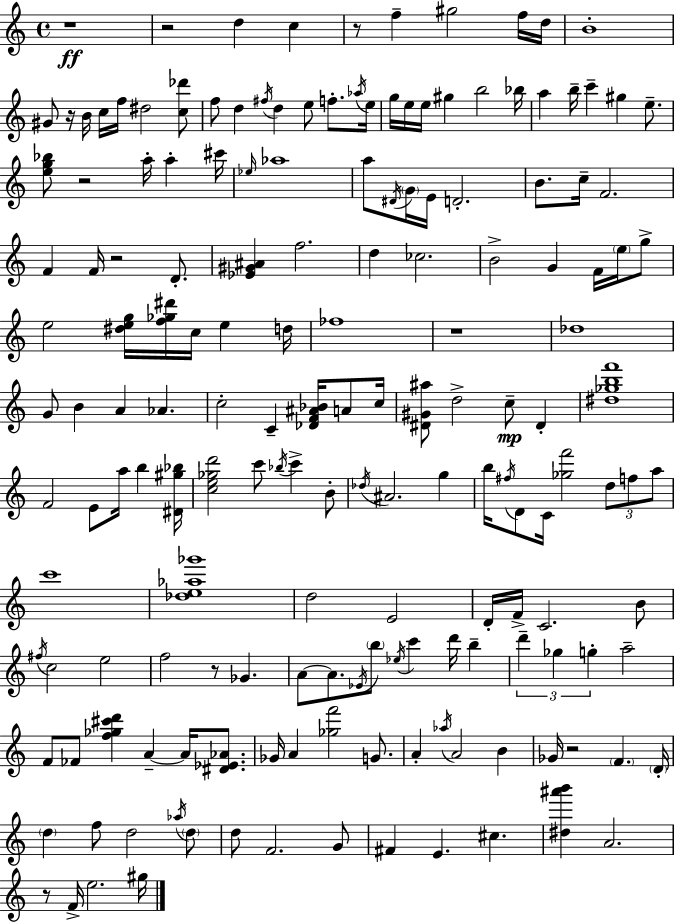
{
  \clef treble
  \time 4/4
  \defaultTimeSignature
  \key c \major
  r1\ff | r2 d''4 c''4 | r8 f''4-- gis''2 f''16 d''16 | b'1-. | \break gis'8 r16 b'16 c''16 f''16 dis''2 <c'' des'''>8 | f''8 d''4 \acciaccatura { fis''16 } d''4 e''8 f''8.-. \acciaccatura { aes''16 } e''16 | g''16 e''16 e''16 gis''4 b''2 bes''16 | a''4 b''16-- c'''4-- gis''4 e''8.-- | \break <e'' g'' bes''>8 r2 a''16-. a''4-. cis'''16 | \grace { ees''16 } aes''1 | a''8 \acciaccatura { dis'16 } \parenthesize g'16 e'16 d'2.-. | b'8. c''16-- f'2. | \break f'4 f'16 r2 d'8.-. | <ees' gis' ais'>4 f''2. | d''4 ces''2. | b'2-> g'4 f'16 \parenthesize e''16 g''8-> | \break e''2 <dis'' e'' g''>16 <f'' ges'' dis'''>16 c''16 e''4 d''16 | fes''1 | r1 | des''1 | \break g'8 b'4 a'4 aes'4. | c''2-. c'4-- <des' f' ais' bes'>16 a'8 c''16 | <dis' gis' ais''>8 d''2-> c''8--\mp dis'4-. | <dis'' ges'' b'' f'''>1 | \break f'2 e'8 a''16 b''4 <dis' gis'' bes''>16 | <c'' e'' ges'' d'''>2 c'''8 \acciaccatura { bes''16 } c'''4-> b'8-. | \acciaccatura { des''16 } ais'2. g''4 | b''16 \acciaccatura { fis''16 } d'8 c'16 <ges'' f'''>2 \tuplet 3/2 { d''8 f''8 a''8 } | \break c'''1 | <des'' e'' aes'' ges'''>1 | d''2 e'2 | d'16-. f'16-> c'2. b'8 | \break \acciaccatura { fis''16 } c''2 e''2 | f''2 r8 ges'4. | a'8~ a'8. \acciaccatura { ees'16 } \parenthesize b''8 \acciaccatura { ees''16 } c'''4 d'''16 b''4-- | \tuplet 3/2 { d'''4-- ges''4 g''4-. } a''2-- | \break f'8 fes'8 <f'' ges'' cis''' d'''>4 a'4--~ a'16 <dis' ees' aes'>8. | ges'16 a'4 <ges'' f'''>2 g'8. | a'4-. \acciaccatura { aes''16 } a'2 b'4 | ges'16 r2 \parenthesize f'4. \parenthesize d'16-. | \break \parenthesize d''4 f''8 d''2 \acciaccatura { aes''16 } \parenthesize d''8 | d''8 f'2. g'8 | fis'4 e'4. cis''4. | <dis'' ais''' b'''>4 a'2. | \break r8 f'16-> e''2. gis''16 | \bar "|."
}